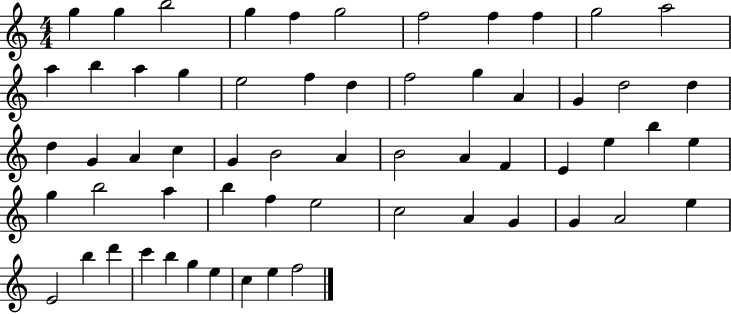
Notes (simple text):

G5/q G5/q B5/h G5/q F5/q G5/h F5/h F5/q F5/q G5/h A5/h A5/q B5/q A5/q G5/q E5/h F5/q D5/q F5/h G5/q A4/q G4/q D5/h D5/q D5/q G4/q A4/q C5/q G4/q B4/h A4/q B4/h A4/q F4/q E4/q E5/q B5/q E5/q G5/q B5/h A5/q B5/q F5/q E5/h C5/h A4/q G4/q G4/q A4/h E5/q E4/h B5/q D6/q C6/q B5/q G5/q E5/q C5/q E5/q F5/h